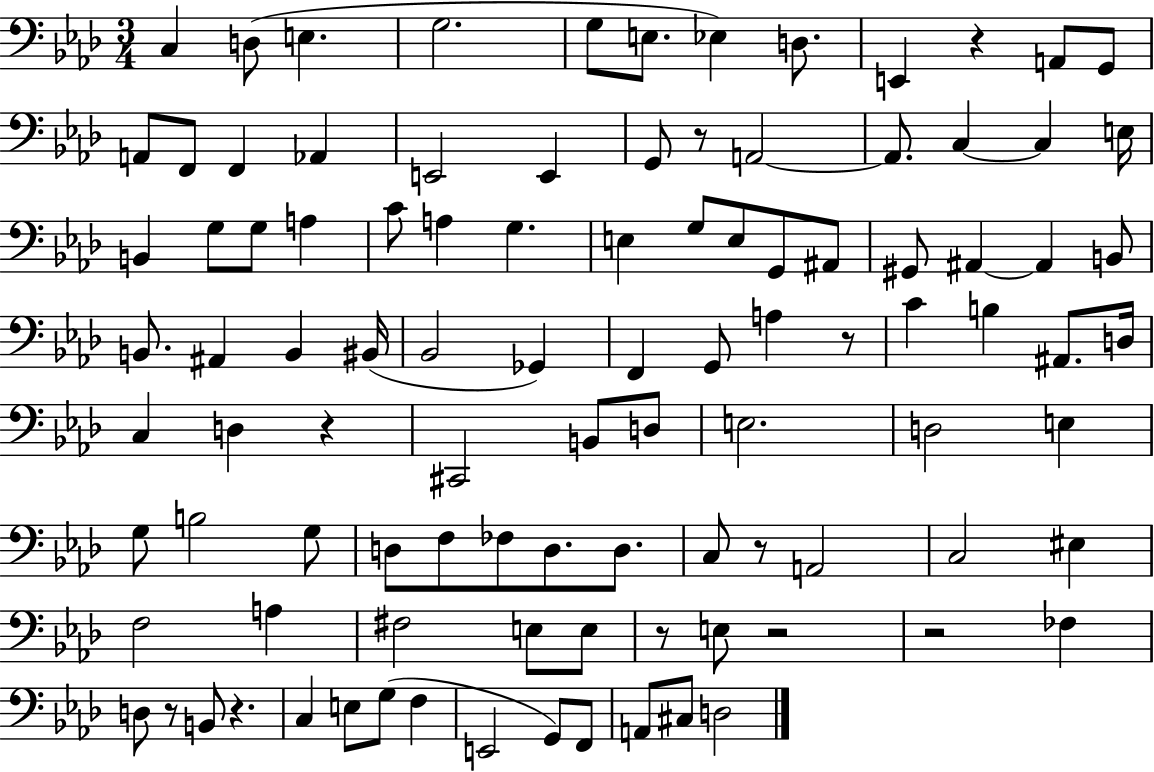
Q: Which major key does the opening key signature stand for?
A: Ab major